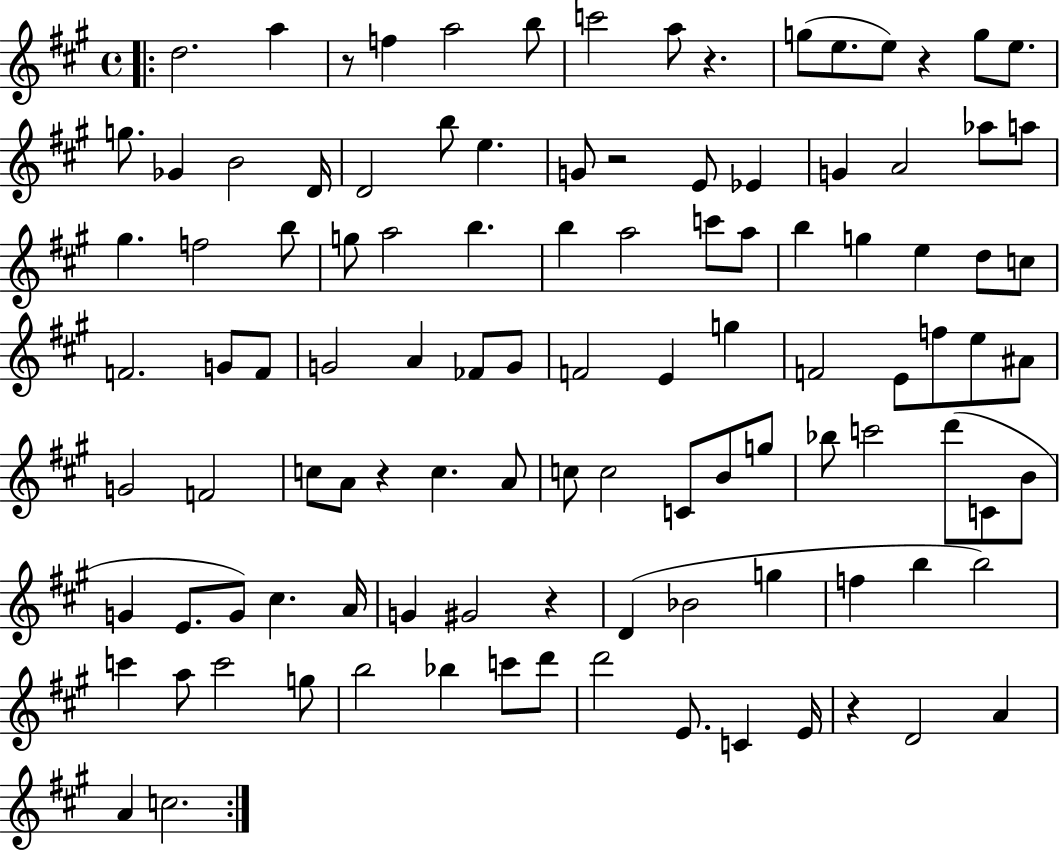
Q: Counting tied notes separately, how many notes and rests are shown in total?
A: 108